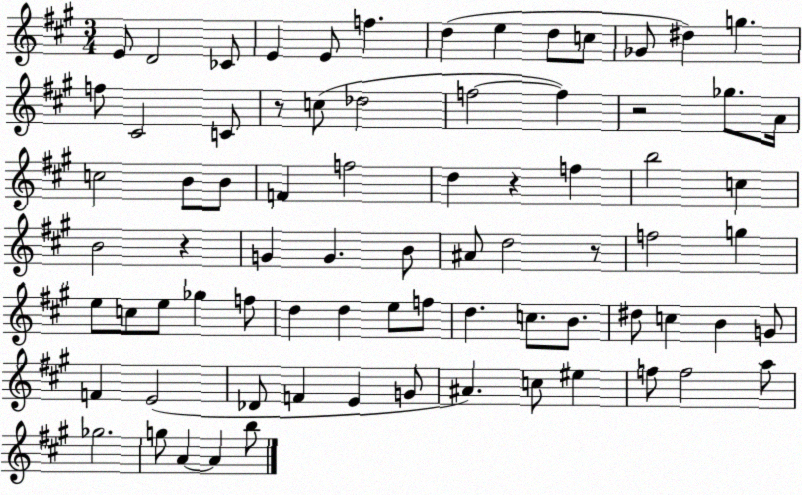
X:1
T:
M:3/4
L:1/8
K:A
E D4 _C | E2 E =f3 | (d2 e2 d =c | _G ^d2) =g3 |
=f C4 =C | z (=c _d4 | =f4- =f2) | z4 _g3/2 A/2 |
=c4 B B | =F2 =f4 | d2 z2 =f2 | b4 =c2 |
B4 z2 | =G2 =G3 B | ^A d4 z | =f4 =g2 |
e =c e _g2 =f | d2 d2 e =f | d3 =c3/2 B3/2 | ^d =c2 B2 =G |
=F2 (E4 | _D =F2 E2 =G | ^A3) =c ^e2 | =f =f4 a |
_g6 | =g A2- A2 b |]